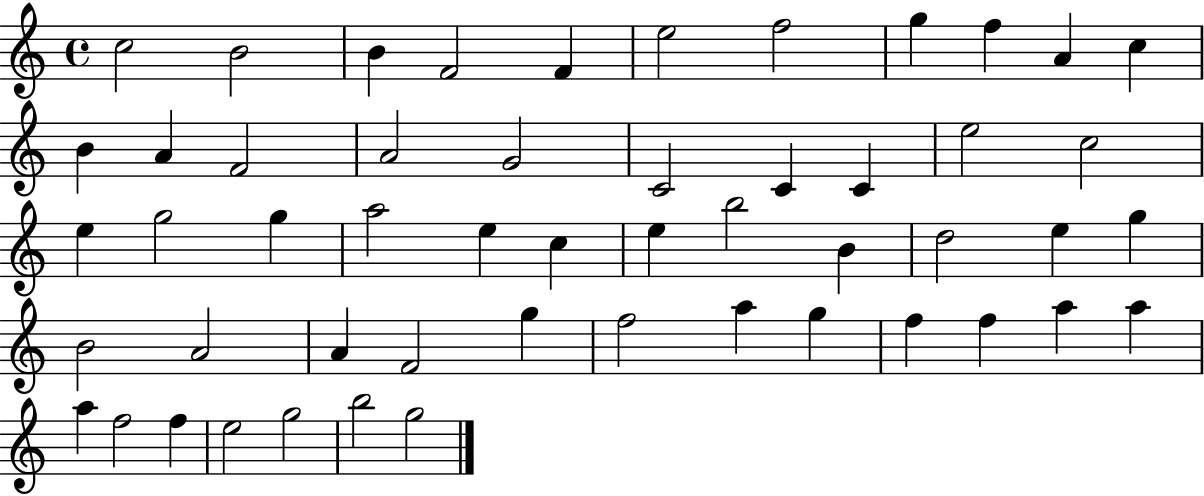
{
  \clef treble
  \time 4/4
  \defaultTimeSignature
  \key c \major
  c''2 b'2 | b'4 f'2 f'4 | e''2 f''2 | g''4 f''4 a'4 c''4 | \break b'4 a'4 f'2 | a'2 g'2 | c'2 c'4 c'4 | e''2 c''2 | \break e''4 g''2 g''4 | a''2 e''4 c''4 | e''4 b''2 b'4 | d''2 e''4 g''4 | \break b'2 a'2 | a'4 f'2 g''4 | f''2 a''4 g''4 | f''4 f''4 a''4 a''4 | \break a''4 f''2 f''4 | e''2 g''2 | b''2 g''2 | \bar "|."
}